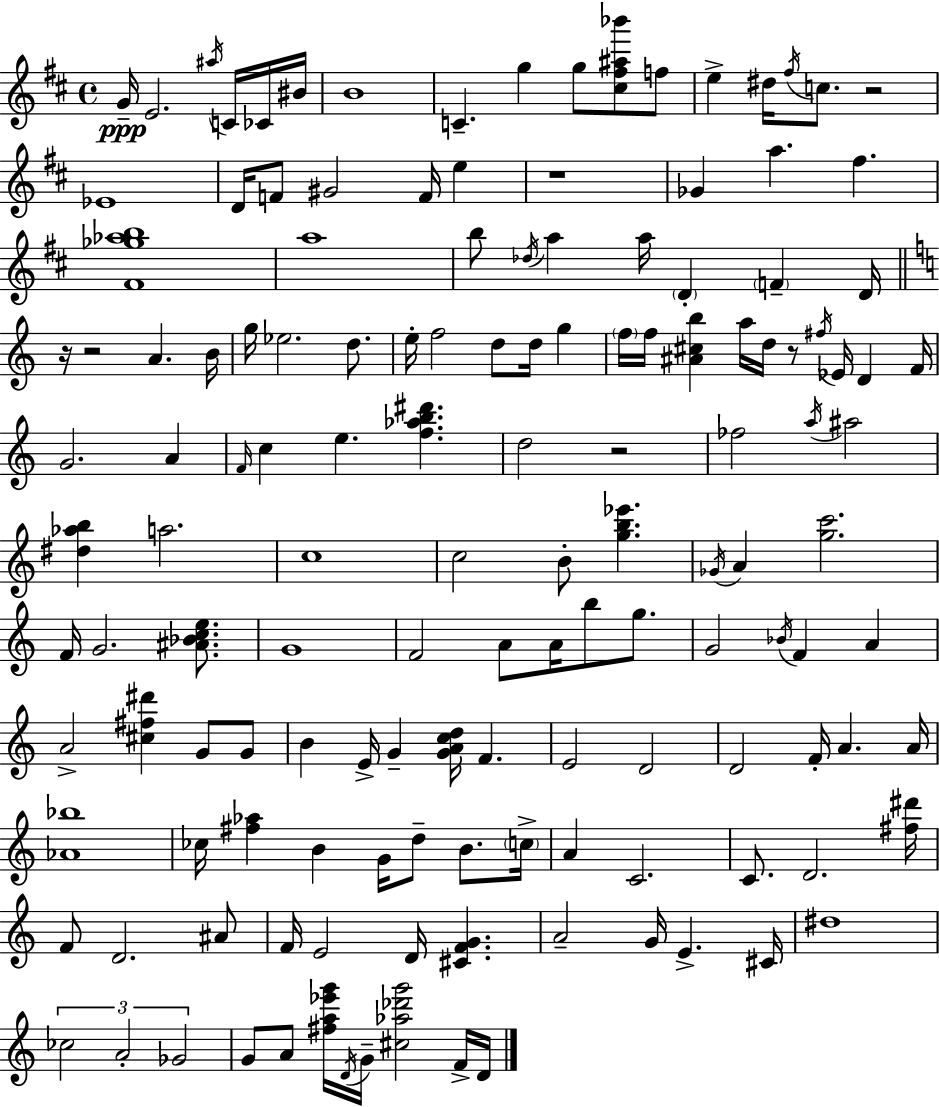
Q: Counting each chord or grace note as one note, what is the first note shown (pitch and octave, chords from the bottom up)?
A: G4